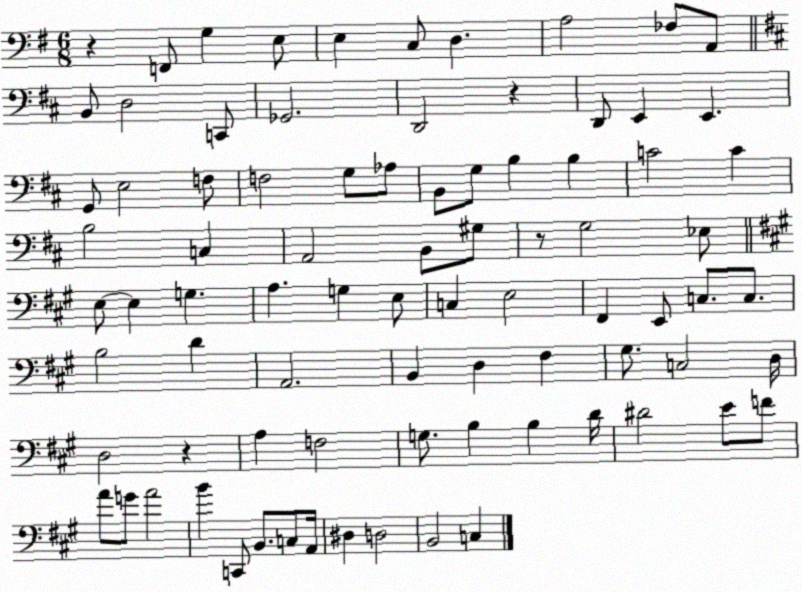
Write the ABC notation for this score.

X:1
T:
M:6/8
L:1/8
K:G clef=bass
z2 =F,, G,2 E, | E,2 C, D,3 | A,4 _F, A,, ||
K:Bm clef=bass
B,, D,4 =C,, | _G,,6 | D,,4 z2 | D,, E,,2 E,,3 |
G,, E,4 =F, | =F,4 G, _A, | B,, G, B,2 B,2 | =C4 =C2 |
B,4 =C,2 | A,,4 B,, ^G, | z G,4 _E, ||
K:A clef=bass
E,- E,2 =G,3 | A,3 =G,2 E, | =C,2 E,4 | F,,2 E,, =C,3/2 =C,3/2 |
B,4 D2 | A,,6 | B,,2 D,2 F,2 | G,3/2 =C,4 D,/2 |
D,4 z2 | A,2 =F,4 | =G,3/2 B,2 B,2 D/2 | ^D4 E =F |
A =G A4 | B2 =C,, B,,3/2 =C, A,,/2 | ^D,2 =D,4 | B,,4 =C,2 |]